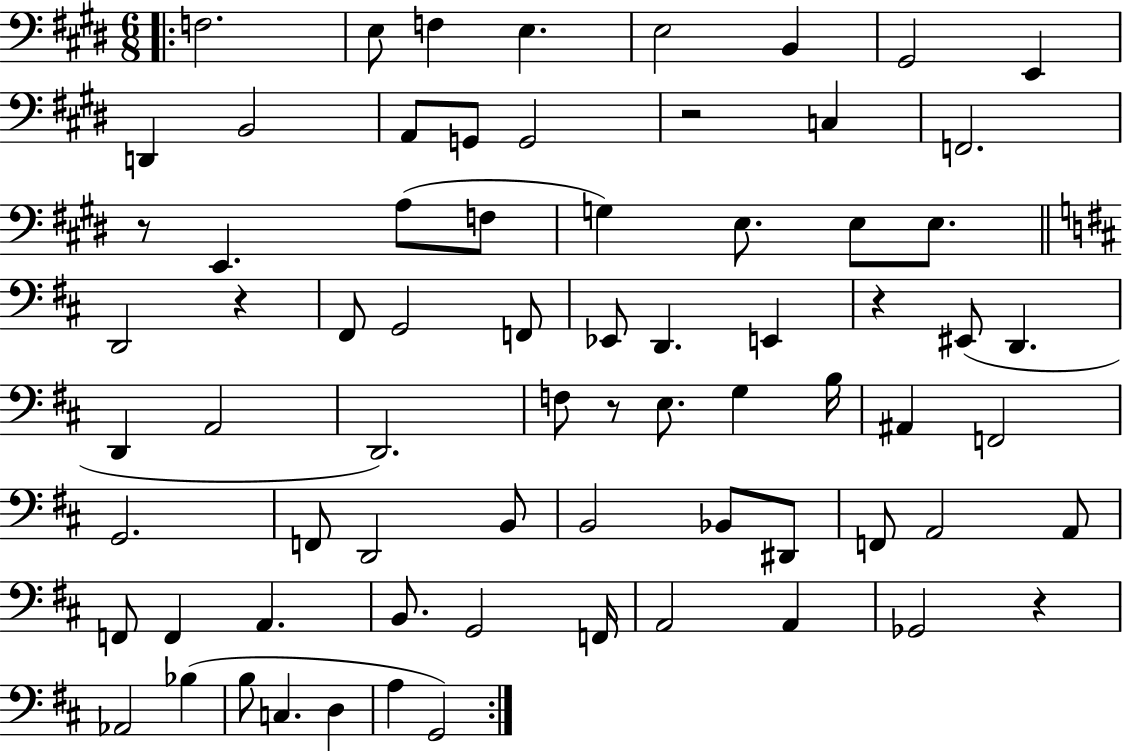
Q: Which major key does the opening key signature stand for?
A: E major